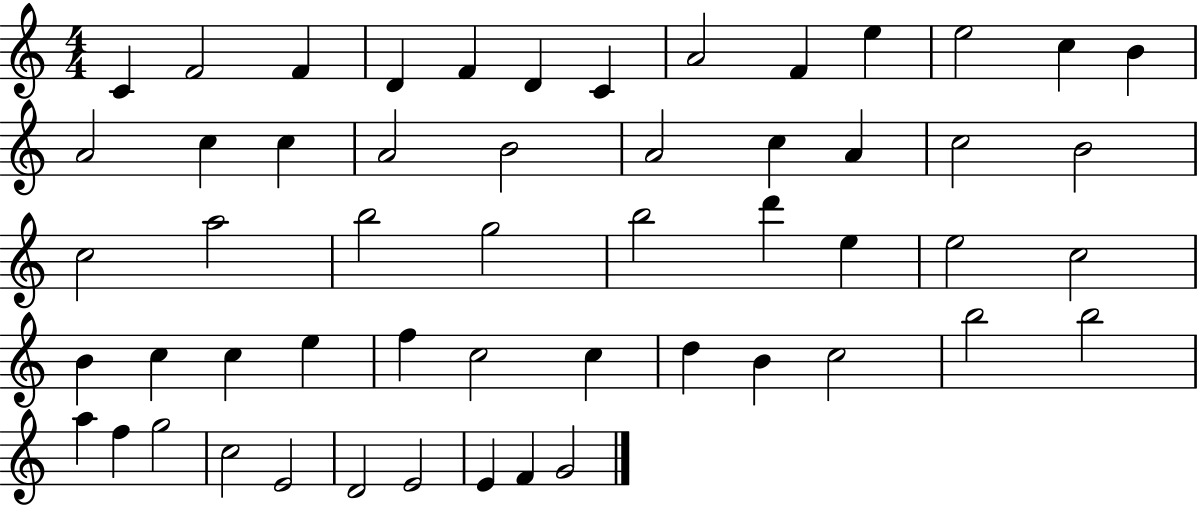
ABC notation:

X:1
T:
M:4/4
L:1/8
K:C
C2 F4 F2 | D2 F2 D2 C2 | A4 F2 e2 | e4 c2 B2 |
A4 c2 c2 | A4 B4 | A4 c2 A2 | c4 B4 |
c4 a4 | b4 g4 | b4 d'2 e2 | e4 c4 |
B2 c2 c2 e2 | f2 c4 c2 | d2 B2 c4 | b4 b4 |
a2 f2 g4 | c4 E4 | D4 E4 | E2 F2 G4 |]